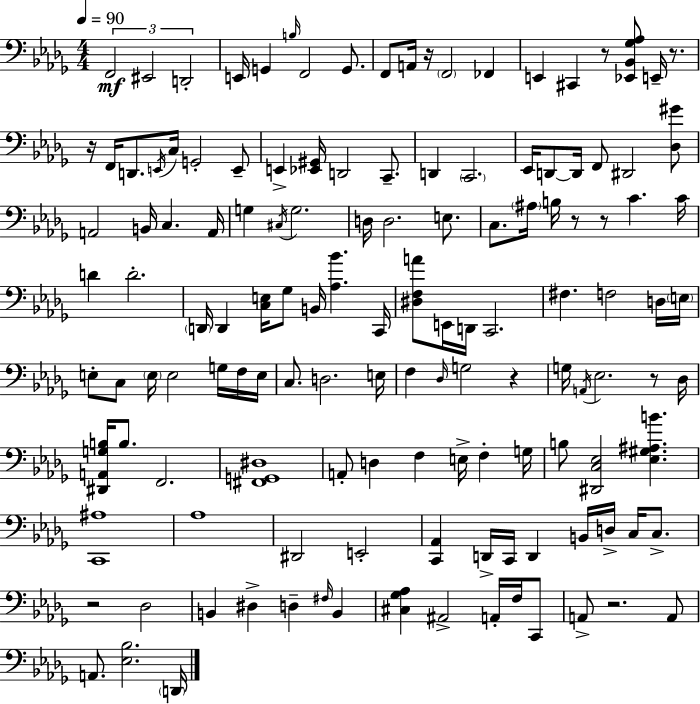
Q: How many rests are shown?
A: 10